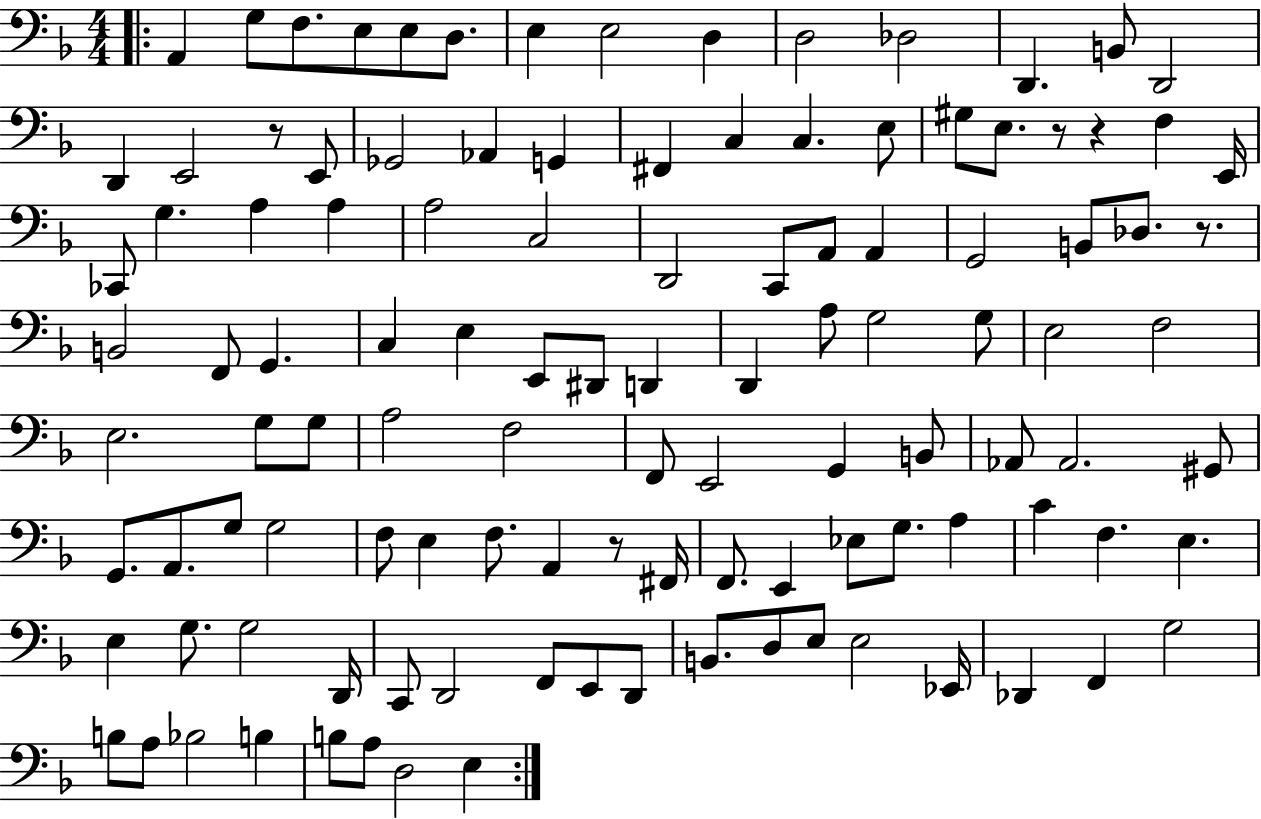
A2/q G3/e F3/e. E3/e E3/e D3/e. E3/q E3/h D3/q D3/h Db3/h D2/q. B2/e D2/h D2/q E2/h R/e E2/e Gb2/h Ab2/q G2/q F#2/q C3/q C3/q. E3/e G#3/e E3/e. R/e R/q F3/q E2/s Cb2/e G3/q. A3/q A3/q A3/h C3/h D2/h C2/e A2/e A2/q G2/h B2/e Db3/e. R/e. B2/h F2/e G2/q. C3/q E3/q E2/e D#2/e D2/q D2/q A3/e G3/h G3/e E3/h F3/h E3/h. G3/e G3/e A3/h F3/h F2/e E2/h G2/q B2/e Ab2/e Ab2/h. G#2/e G2/e. A2/e. G3/e G3/h F3/e E3/q F3/e. A2/q R/e F#2/s F2/e. E2/q Eb3/e G3/e. A3/q C4/q F3/q. E3/q. E3/q G3/e. G3/h D2/s C2/e D2/h F2/e E2/e D2/e B2/e. D3/e E3/e E3/h Eb2/s Db2/q F2/q G3/h B3/e A3/e Bb3/h B3/q B3/e A3/e D3/h E3/q